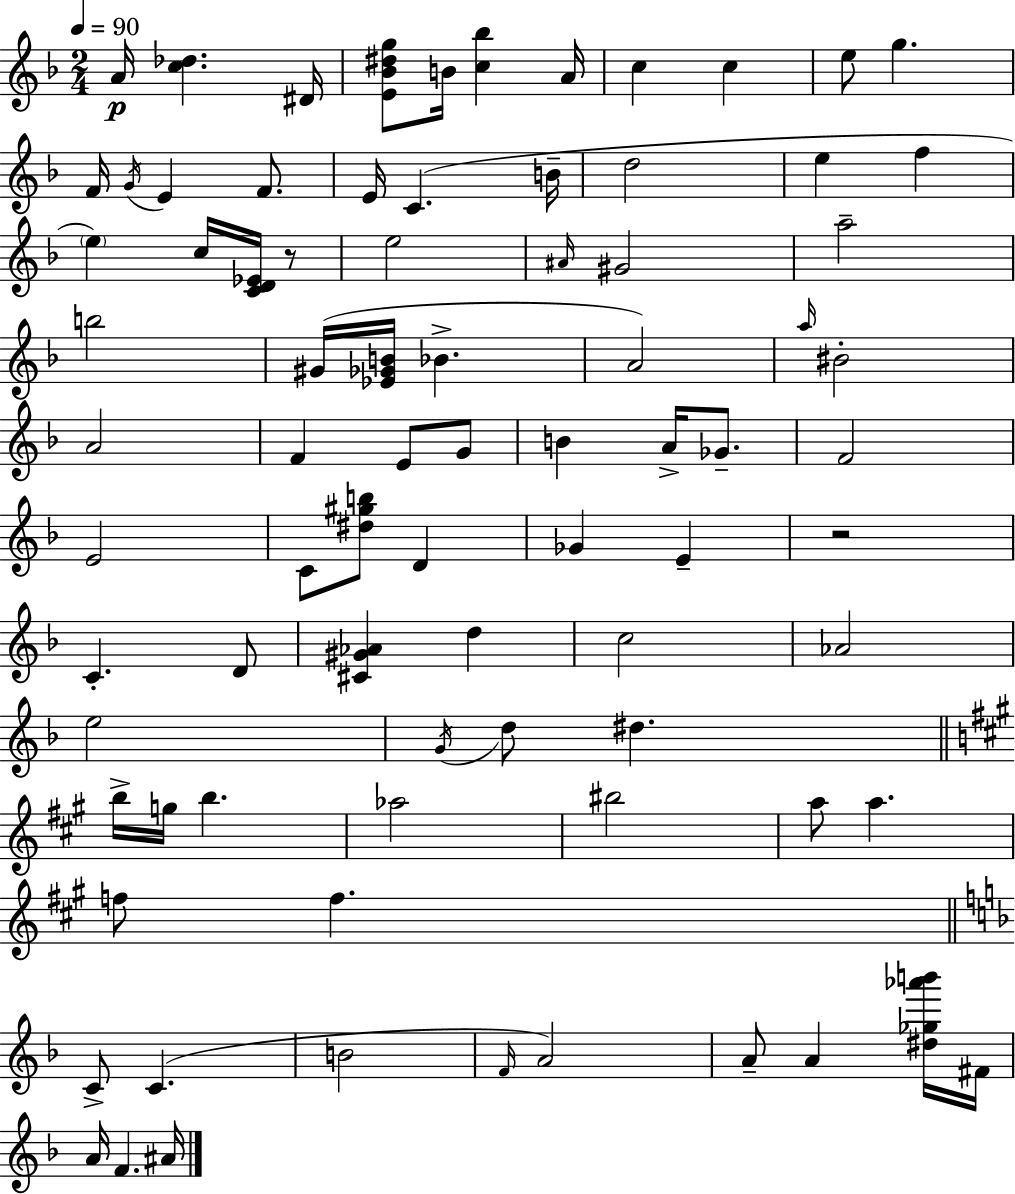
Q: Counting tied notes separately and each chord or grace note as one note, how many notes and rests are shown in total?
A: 82